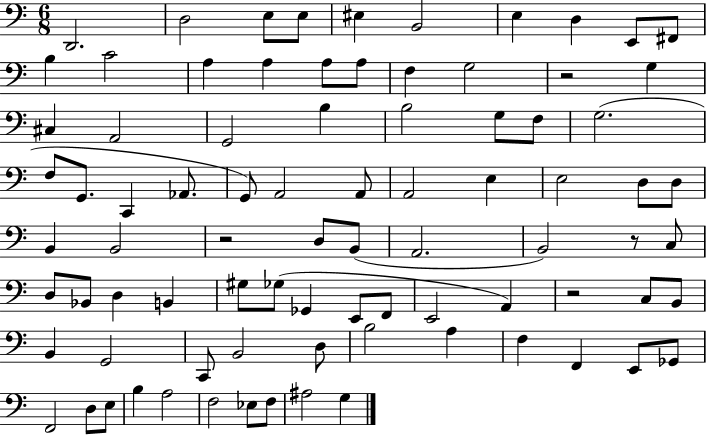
X:1
T:
M:6/8
L:1/8
K:C clef=bass
D,,6 | D,4 E, E, | ^E,2 B,,4 | E,2 D,2 E,, ^F,, |
B,2 C4 | A,2 A,2 A, A, | F,2 G,4 | z4 G,2 |
^C,2 A,,4 | G,,4 B,2 | B,4 G, F, | (G,6 |
F, G,,3/2 C,,2 _A,,3/2 | G,,) A,,4 A,, | A,,4 E,2 | E,4 D, D, |
B,,2 B,,4 | z4 D, (B,, | A,,6 | B,,4) z C, |
D, _B,, D,2 =B,,2 | ^G, (_G, _G,,2 E,, F,, | E,,4 A,,2) | z4 C, B,, |
B,,2 G,,4 | C,, B,,4 D, | B,4 A,2 | F,2 F,,2 E,, _G,, |
F,,4 D, E, | B,2 A,4 | F,4 _E, F, | ^A,4 G,2 |]